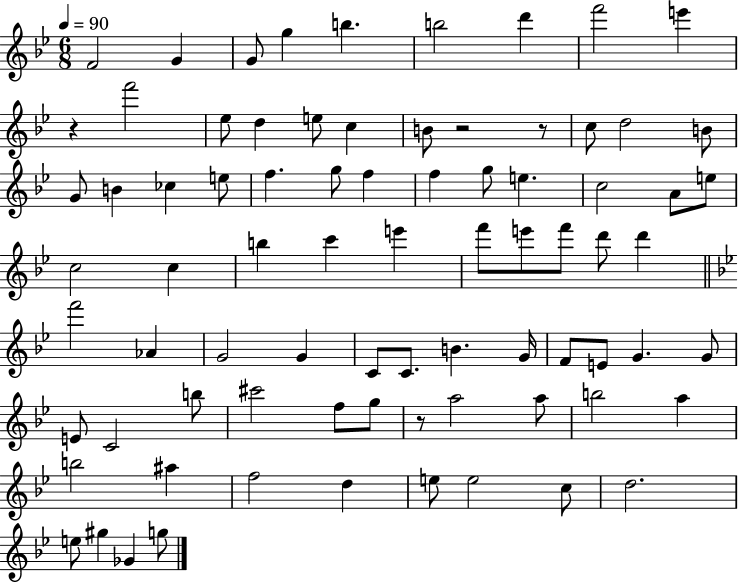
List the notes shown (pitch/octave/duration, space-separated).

F4/h G4/q G4/e G5/q B5/q. B5/h D6/q F6/h E6/q R/q F6/h Eb5/e D5/q E5/e C5/q B4/e R/h R/e C5/e D5/h B4/e G4/e B4/q Cb5/q E5/e F5/q. G5/e F5/q F5/q G5/e E5/q. C5/h A4/e E5/e C5/h C5/q B5/q C6/q E6/q F6/e E6/e F6/e D6/e D6/q F6/h Ab4/q G4/h G4/q C4/e C4/e. B4/q. G4/s F4/e E4/e G4/q. G4/e E4/e C4/h B5/e C#6/h F5/e G5/e R/e A5/h A5/e B5/h A5/q B5/h A#5/q F5/h D5/q E5/e E5/h C5/e D5/h. E5/e G#5/q Gb4/q G5/e